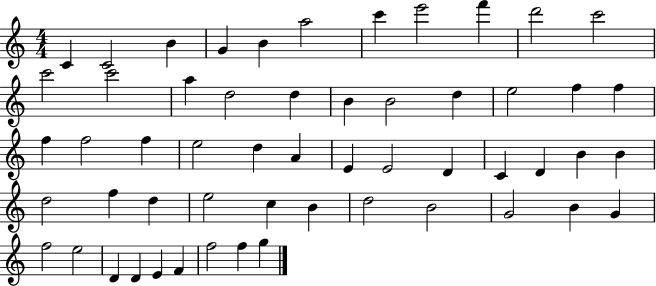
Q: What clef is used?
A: treble